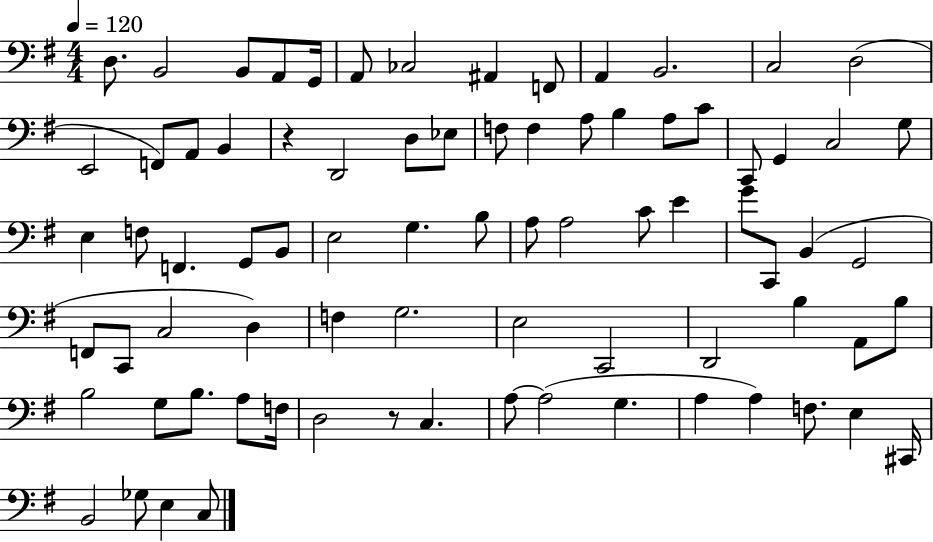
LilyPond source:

{
  \clef bass
  \numericTimeSignature
  \time 4/4
  \key g \major
  \tempo 4 = 120
  d8. b,2 b,8 a,8 g,16 | a,8 ces2 ais,4 f,8 | a,4 b,2. | c2 d2( | \break e,2 f,8) a,8 b,4 | r4 d,2 d8 ees8 | f8 f4 a8 b4 a8 c'8 | c,8 g,4 c2 g8 | \break e4 f8 f,4. g,8 b,8 | e2 g4. b8 | a8 a2 c'8 e'4 | g'8 c,8 b,4( g,2 | \break f,8 c,8 c2 d4) | f4 g2. | e2 c,2 | d,2 b4 a,8 b8 | \break b2 g8 b8. a8 f16 | d2 r8 c4. | a8~ a2( g4. | a4 a4) f8. e4 cis,16 | \break b,2 ges8 e4 c8 | \bar "|."
}